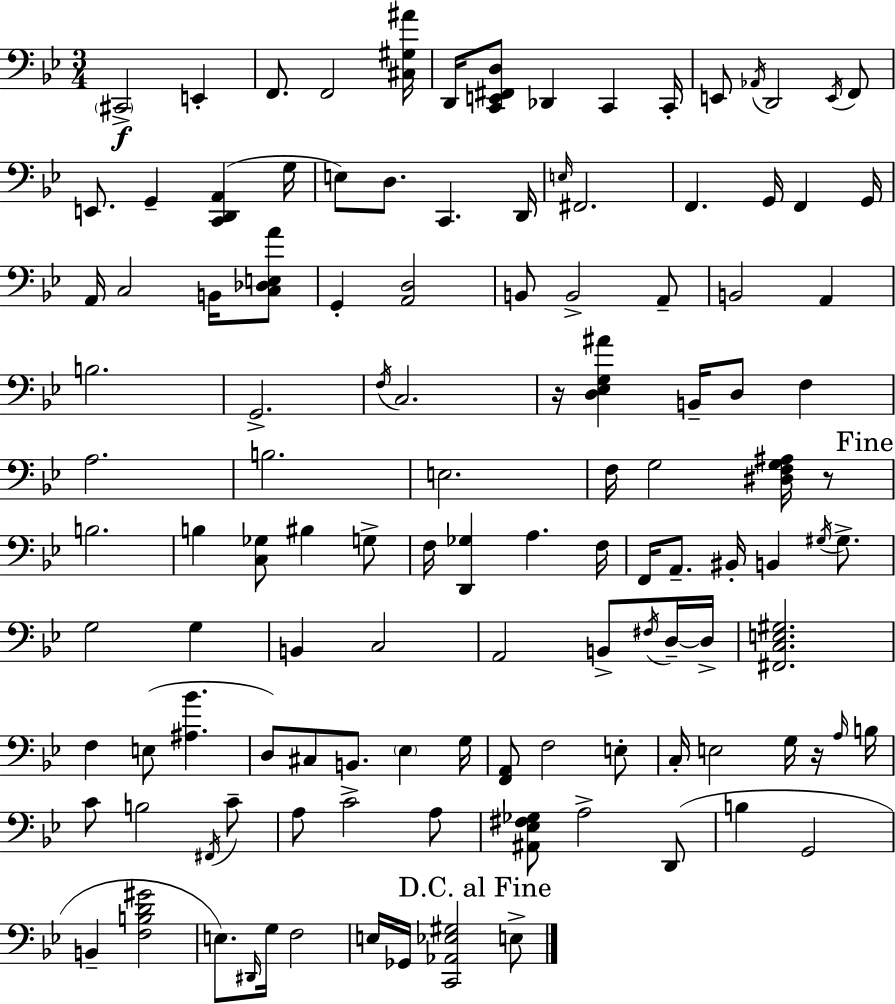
C#2/h E2/q F2/e. F2/h [C#3,G#3,A#4]/s D2/s [C2,E2,F#2,D3]/e Db2/q C2/q C2/s E2/e {Ab2/s} D2/h {E2/s} F2/e E2/e. G2/q [C2,D2,A2]/q G3/s E3/e D3/e. C2/q. D2/s {E3/s} F#2/h. F2/q. G2/s F2/q G2/s A2/s C3/h B2/s [C3,Db3,E3,A4]/e G2/q [A2,D3]/h B2/e B2/h A2/e B2/h A2/q B3/h. G2/h. {F3/s} C3/h. R/s [D3,Eb3,G3,A#4]/q B2/s D3/e F3/q A3/h. B3/h. E3/h. F3/s G3/h [D#3,F3,G3,A#3]/s R/e B3/h. B3/q [C3,Gb3]/e B#3/q G3/e F3/s [D2,Gb3]/q A3/q. F3/s F2/s A2/e. B#2/s B2/q {G#3/s} G#3/e. G3/h G3/q B2/q C3/h A2/h B2/e {F#3/s} D3/s D3/s [F#2,C3,E3,G#3]/h. F3/q E3/e [A#3,Bb4]/q. D3/e C#3/e B2/e. Eb3/q G3/s [F2,A2]/e F3/h E3/e C3/s E3/h G3/s R/s {A3/s} B3/s C4/e B3/h {F#2/s} C4/e A3/e C4/h A3/e [A#2,Eb3,F#3,Gb3]/e A3/h D2/e B3/q G2/h B2/q [F3,B3,D4,G#4]/h E3/e. {D#2/s} G3/s F3/h E3/s Gb2/s [C2,Ab2,Eb3,G#3]/h E3/e